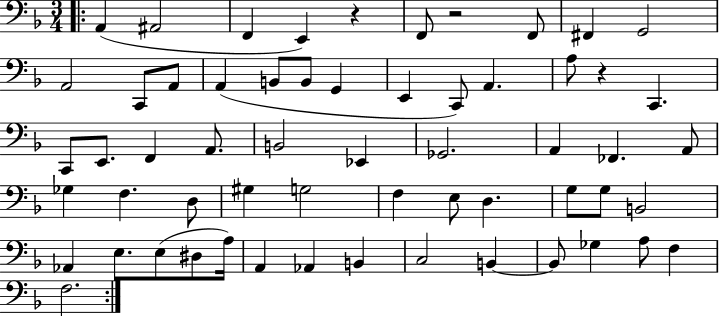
X:1
T:
M:3/4
L:1/8
K:F clef=bass
|: (A,,2 ^A,,4 | F,,2 E,,2) z2 | F,, z4 F,, | ^F,,2 G,,4 |
A,,4 C,, A,, | (A,,2 =B,, =B,, G,,2 | E,,2 C,,) A,,3 | A, z2 C,,3 |
C,, E,,3/2 F,,2 A,,3/2 | =B,,4 _E,,2 | _G,,6 | A,,2 _F,,3 A,, |
_G,2 F,3 D, | ^G,2 =G,4 | F,2 E, D,3 | G, G, =B,,4 |
_A,,2 E,3/2 (E, ^D, =A,/2) | A,,2 _A,,2 =B,,2 | C,4 =B,,2- | =B,, _G,2 A, F,2 |
F,6 :|